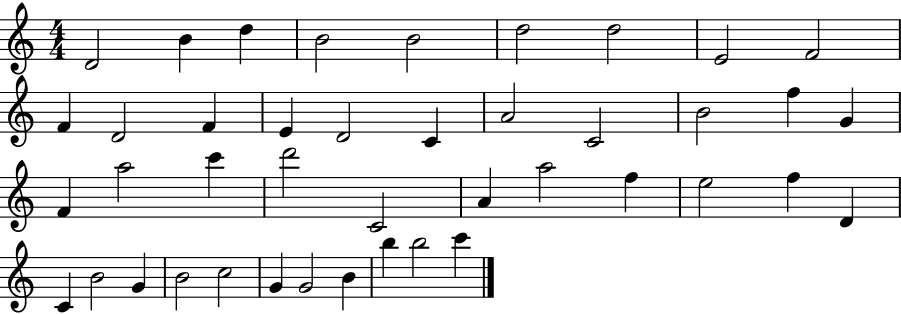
X:1
T:
M:4/4
L:1/8
K:C
D4 B2 d2 | B4 B4 | d4 d4 | E4 F4 |
F2 D4 F2 | E2 D4 C2 | A4 C4 | B4 f2 G2 |
F2 a4 c'2 | d'4 C4 | A2 a4 f2 | e4 f2 D2 |
C2 B4 G2 | B4 c4 | G2 G4 B2 | b2 b4 c'2 |]